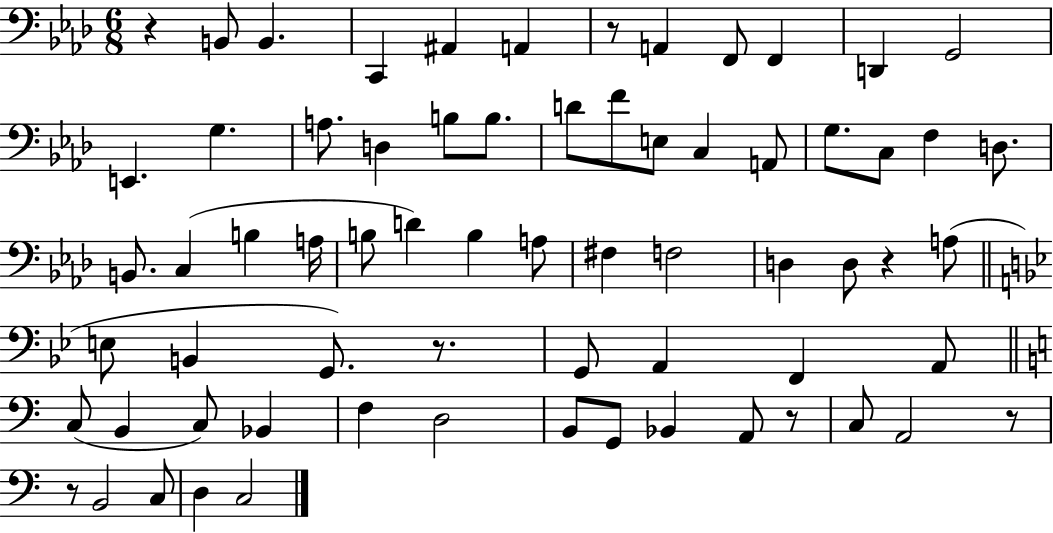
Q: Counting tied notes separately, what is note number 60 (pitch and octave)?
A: D3